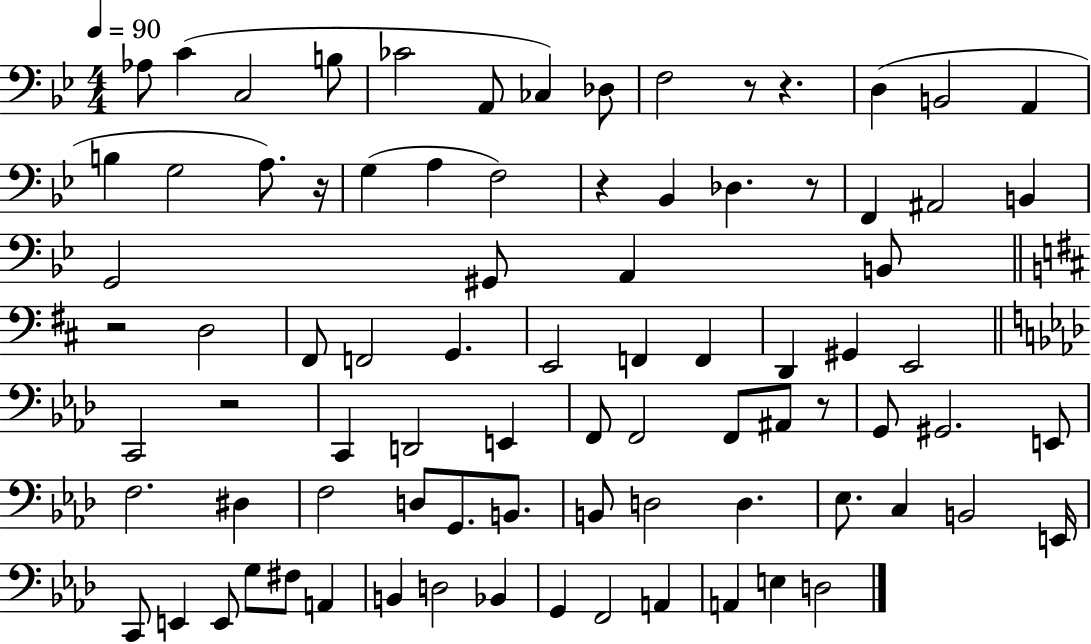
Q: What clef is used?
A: bass